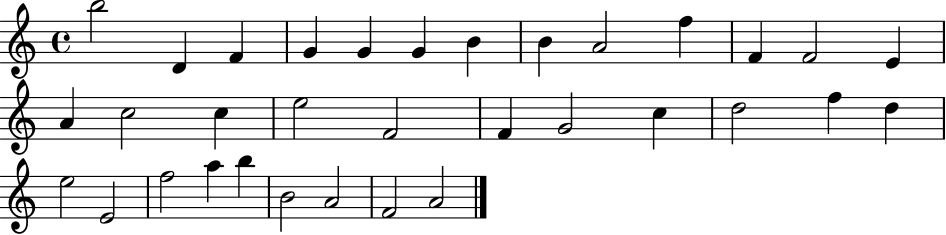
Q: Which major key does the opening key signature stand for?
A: C major